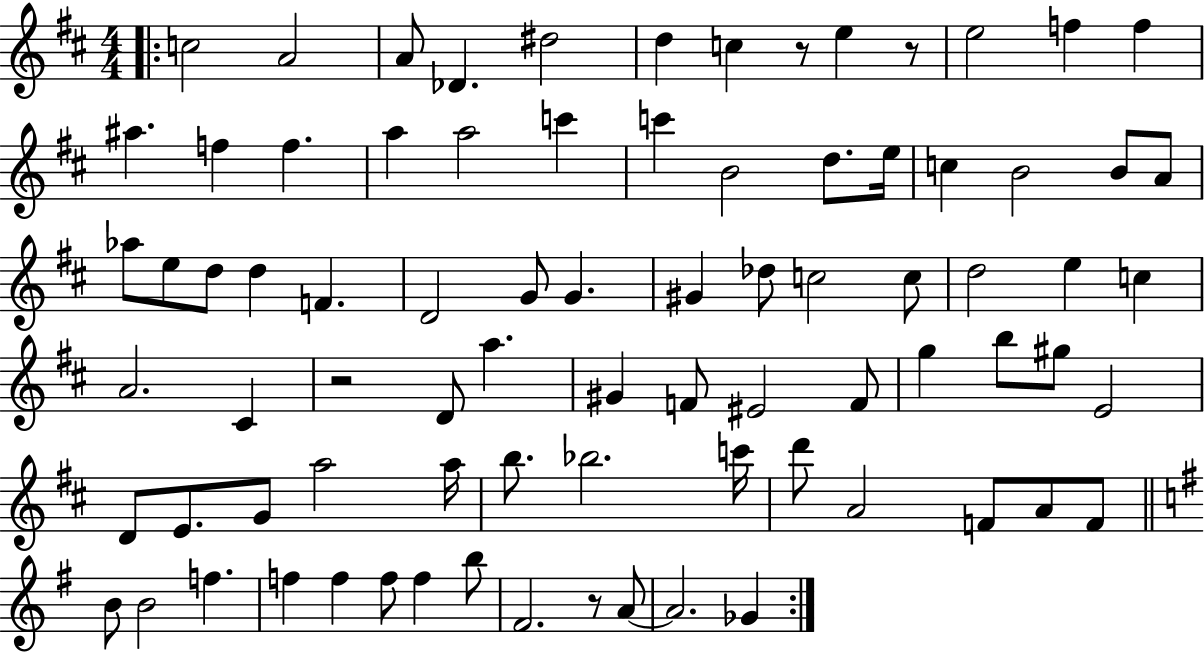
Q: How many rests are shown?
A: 4